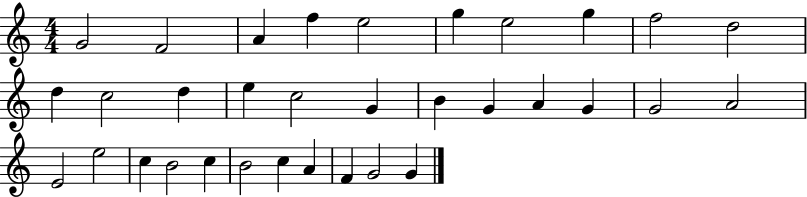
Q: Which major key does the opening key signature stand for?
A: C major